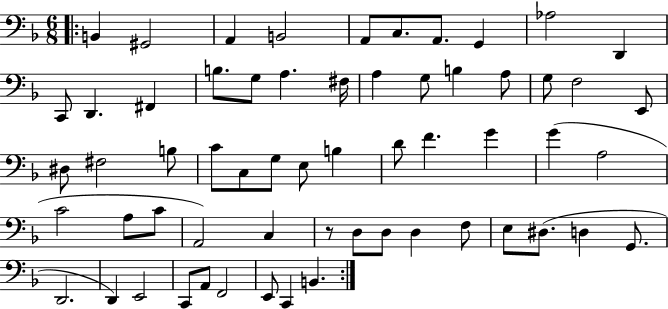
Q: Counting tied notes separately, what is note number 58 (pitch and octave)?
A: C2